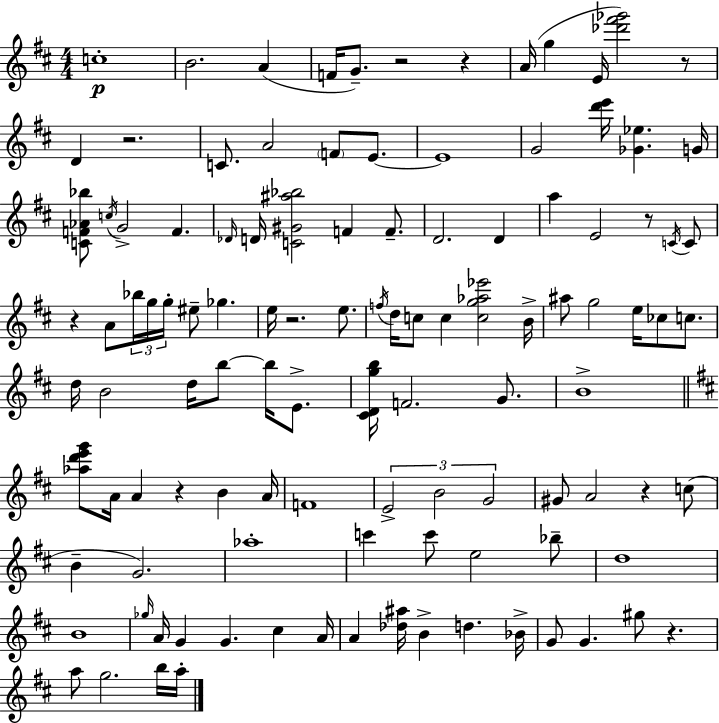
X:1
T:
M:4/4
L:1/8
K:D
!p!.=c8 | B6 (A2 | =F/2 !tenuto!G3/2) z4 z2 | (A/2 g2 E/2 [_d'f'_g']4) z |
D2 z6 | =C3/2 A4 =F E3/2- | E8 | G4 [d'e']/2 [_G_e]3 =G/2 |
[=C=F_A_b] {/=c/2} !accent!G4 =F3 | {_D/2} =D/2 [=C^G^a_b]4 =F2 !tenuto!=F3/2 | D6 D2 | a2 E4 z {/=C/2} =C |
z2 A (3_b/2 g/2 .g/2 !tenuto!^e _g3 | e/2 z6 e3/2 | {/=f/2} d/2 =c =c2 [=cg_a_e']4 !accent!B/2 | ^a g4 e/2 _c =c3/2 |
d/2 B4 d/2 b- b/2 !accent!E3/2 | [CDgb]/2 =F6 G3/2 | !accent!B8 ||
K:D
[_ad'e'g'] =A/2 =A2 z2 B2 =A/2 | =F8 | (3!accent!E4 B4 G4 | ^G A4 z2 (=c |
!tenuto!B2 G6) | ._a8 | =c'2 =c' e4 !tenuto!_b | d8 |
B8 | {_g/2} A/2 =G2 =G3 c2 A/2 | A2 [_d^a]/2 !accent!B2 =d3 !accent!_B/2 | G G3 ^g z3 |
a g6 b/2 .a/2 |]